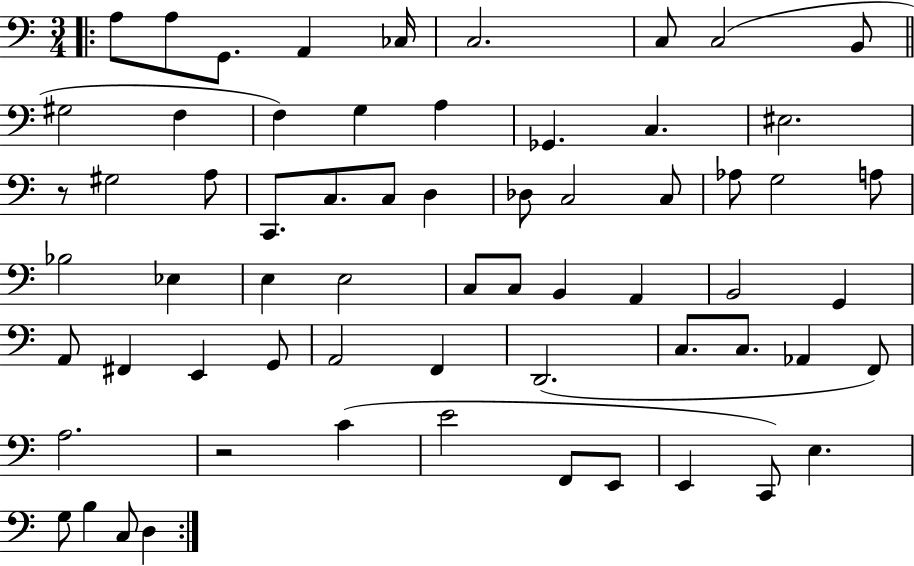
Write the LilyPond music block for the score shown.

{
  \clef bass
  \numericTimeSignature
  \time 3/4
  \key c \major
  \repeat volta 2 { \bar ".|:" a8 a8 g,8. a,4 ces16 | c2. | c8 c2( b,8 | \bar "||" \break \key c \major gis2 f4 | f4) g4 a4 | ges,4. c4. | eis2. | \break r8 gis2 a8 | c,8. c8. c8 d4 | des8 c2 c8 | aes8 g2 a8 | \break bes2 ees4 | e4 e2 | c8 c8 b,4 a,4 | b,2 g,4 | \break a,8 fis,4 e,4 g,8 | a,2 f,4 | d,2.( | c8. c8. aes,4 f,8) | \break a2. | r2 c'4( | e'2 f,8 e,8 | e,4 c,8) e4. | \break g8 b4 c8 d4 | }
}